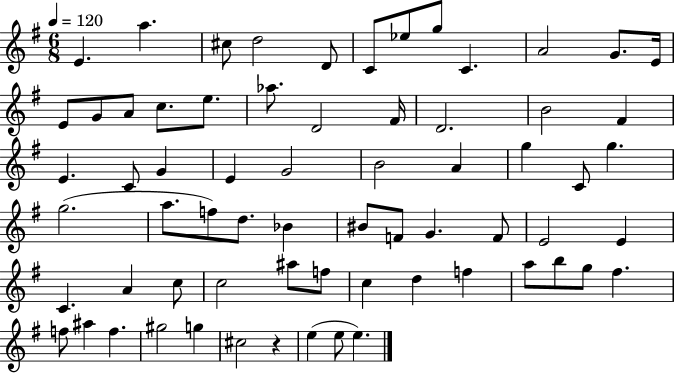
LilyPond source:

{
  \clef treble
  \numericTimeSignature
  \time 6/8
  \key g \major
  \tempo 4 = 120
  e'4. a''4. | cis''8 d''2 d'8 | c'8 ees''8 g''8 c'4. | a'2 g'8. e'16 | \break e'8 g'8 a'8 c''8. e''8. | aes''8. d'2 fis'16 | d'2. | b'2 fis'4 | \break e'4. c'8 g'4 | e'4 g'2 | b'2 a'4 | g''4 c'8 g''4. | \break g''2.( | a''8. f''8) d''8. bes'4 | bis'8 f'8 g'4. f'8 | e'2 e'4 | \break c'4. a'4 c''8 | c''2 ais''8 f''8 | c''4 d''4 f''4 | a''8 b''8 g''8 fis''4. | \break f''8 ais''4 f''4. | gis''2 g''4 | cis''2 r4 | e''4( e''8 e''4.) | \break \bar "|."
}